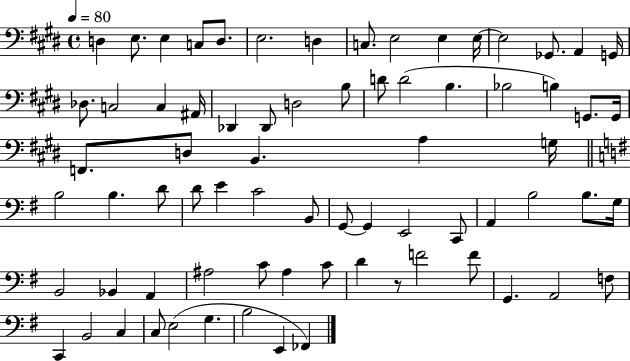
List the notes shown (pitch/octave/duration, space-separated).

D3/q E3/e. E3/q C3/e D3/e. E3/h. D3/q C3/e. E3/h E3/q E3/s E3/h Gb2/e. A2/q G2/s Db3/e. C3/h C3/q A#2/s Db2/q Db2/e D3/h B3/e D4/e D4/h B3/q. Bb3/h B3/q G2/e. G2/s F2/e. D3/e B2/q. A3/q G3/s B3/h B3/q. D4/e D4/e E4/q C4/h B2/e G2/e G2/q E2/h C2/e A2/q B3/h B3/e. G3/s B2/h Bb2/q A2/q A#3/h C4/e A#3/q C4/e D4/q R/e F4/h F4/e G2/q. A2/h F3/e C2/q B2/h C3/q C3/e E3/h G3/q. B3/h E2/q Fb2/q